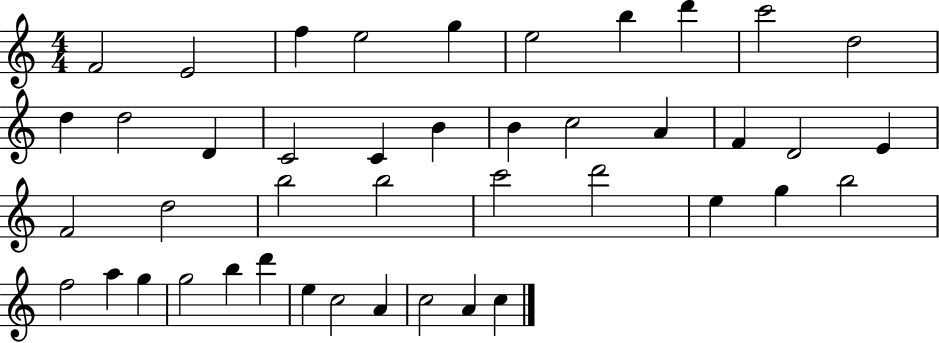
{
  \clef treble
  \numericTimeSignature
  \time 4/4
  \key c \major
  f'2 e'2 | f''4 e''2 g''4 | e''2 b''4 d'''4 | c'''2 d''2 | \break d''4 d''2 d'4 | c'2 c'4 b'4 | b'4 c''2 a'4 | f'4 d'2 e'4 | \break f'2 d''2 | b''2 b''2 | c'''2 d'''2 | e''4 g''4 b''2 | \break f''2 a''4 g''4 | g''2 b''4 d'''4 | e''4 c''2 a'4 | c''2 a'4 c''4 | \break \bar "|."
}